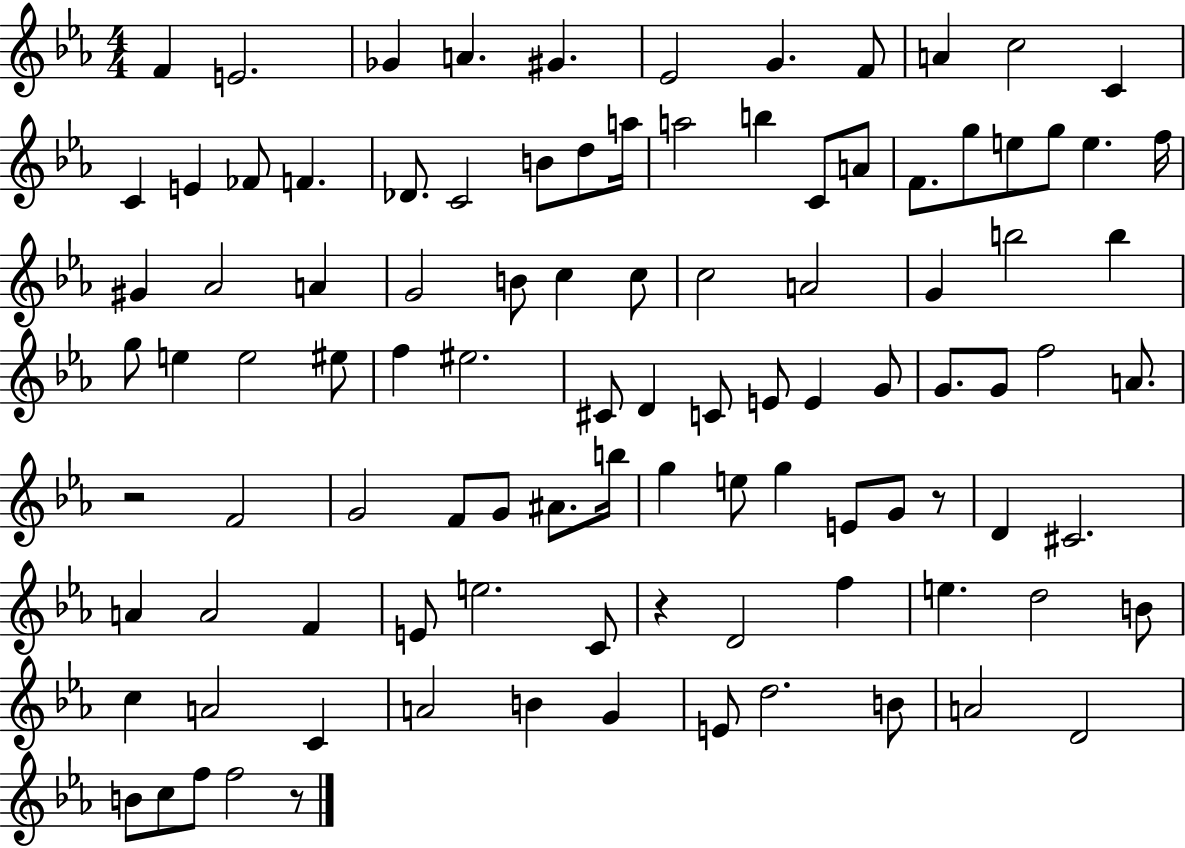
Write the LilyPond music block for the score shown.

{
  \clef treble
  \numericTimeSignature
  \time 4/4
  \key ees \major
  f'4 e'2. | ges'4 a'4. gis'4. | ees'2 g'4. f'8 | a'4 c''2 c'4 | \break c'4 e'4 fes'8 f'4. | des'8. c'2 b'8 d''8 a''16 | a''2 b''4 c'8 a'8 | f'8. g''8 e''8 g''8 e''4. f''16 | \break gis'4 aes'2 a'4 | g'2 b'8 c''4 c''8 | c''2 a'2 | g'4 b''2 b''4 | \break g''8 e''4 e''2 eis''8 | f''4 eis''2. | cis'8 d'4 c'8 e'8 e'4 g'8 | g'8. g'8 f''2 a'8. | \break r2 f'2 | g'2 f'8 g'8 ais'8. b''16 | g''4 e''8 g''4 e'8 g'8 r8 | d'4 cis'2. | \break a'4 a'2 f'4 | e'8 e''2. c'8 | r4 d'2 f''4 | e''4. d''2 b'8 | \break c''4 a'2 c'4 | a'2 b'4 g'4 | e'8 d''2. b'8 | a'2 d'2 | \break b'8 c''8 f''8 f''2 r8 | \bar "|."
}